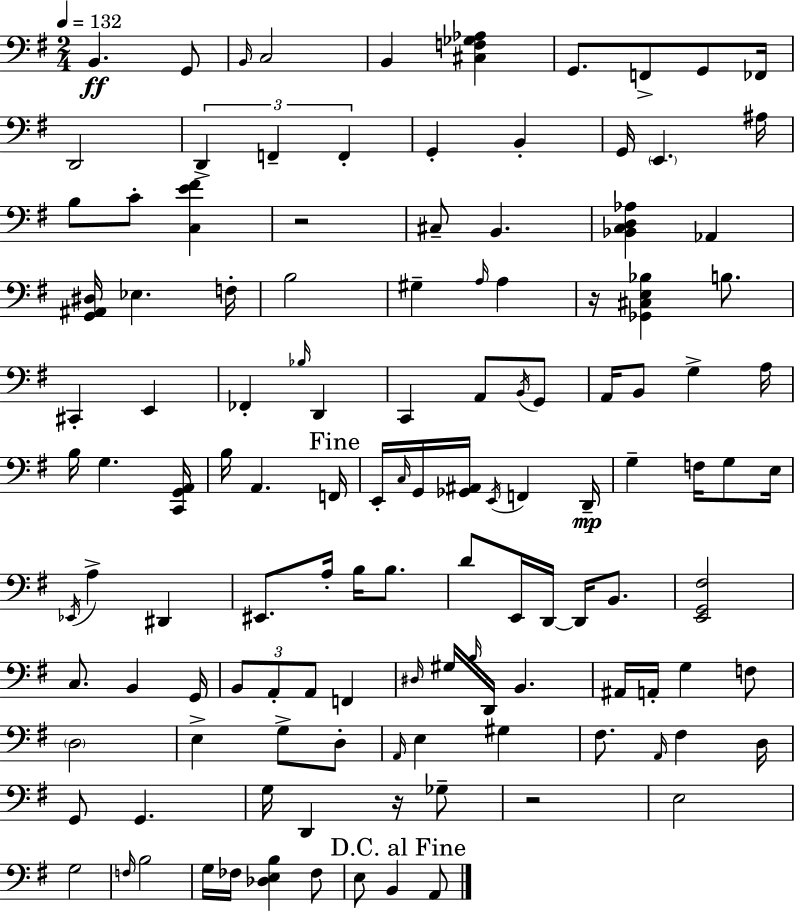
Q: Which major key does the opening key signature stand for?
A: G major